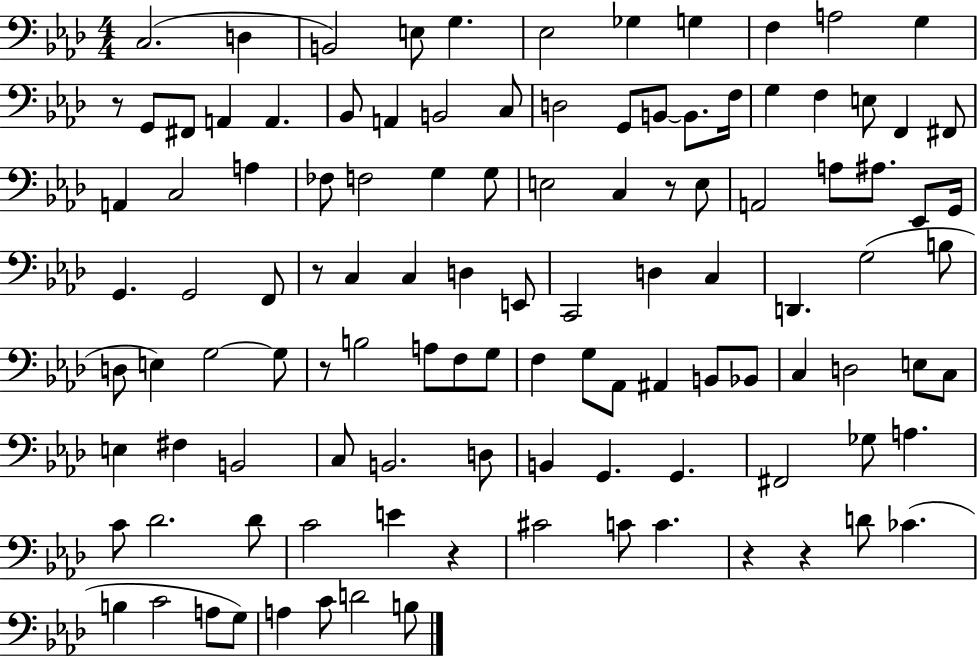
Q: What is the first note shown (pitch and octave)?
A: C3